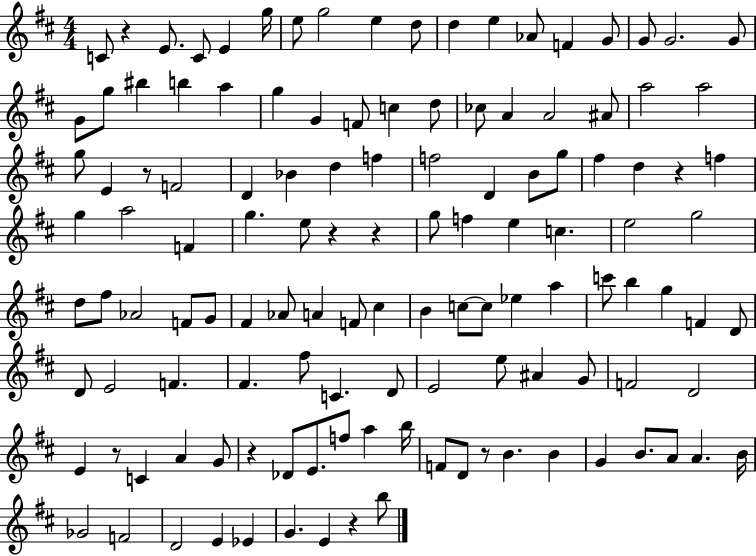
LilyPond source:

{
  \clef treble
  \numericTimeSignature
  \time 4/4
  \key d \major
  c'8 r4 e'8. c'8 e'4 g''16 | e''8 g''2 e''4 d''8 | d''4 e''4 aes'8 f'4 g'8 | g'8 g'2. g'8 | \break g'8 g''8 bis''4 b''4 a''4 | g''4 g'4 f'8 c''4 d''8 | ces''8 a'4 a'2 ais'8 | a''2 a''2 | \break g''8 e'4 r8 f'2 | d'4 bes'4 d''4 f''4 | f''2 d'4 b'8 g''8 | fis''4 d''4 r4 f''4 | \break g''4 a''2 f'4 | g''4. e''8 r4 r4 | g''8 f''4 e''4 c''4. | e''2 g''2 | \break d''8 fis''8 aes'2 f'8 g'8 | fis'4 aes'8 a'4 f'8 cis''4 | b'4 c''8~ c''8 ees''4 a''4 | c'''8 b''4 g''4 f'4 d'8 | \break d'8 e'2 f'4. | fis'4. fis''8 c'4. d'8 | e'2 e''8 ais'4 g'8 | f'2 d'2 | \break e'4 r8 c'4 a'4 g'8 | r4 des'8 e'8. f''8 a''4 b''16 | f'8 d'8 r8 b'4. b'4 | g'4 b'8. a'8 a'4. b'16 | \break ges'2 f'2 | d'2 e'4 ees'4 | g'4. e'4 r4 b''8 | \bar "|."
}